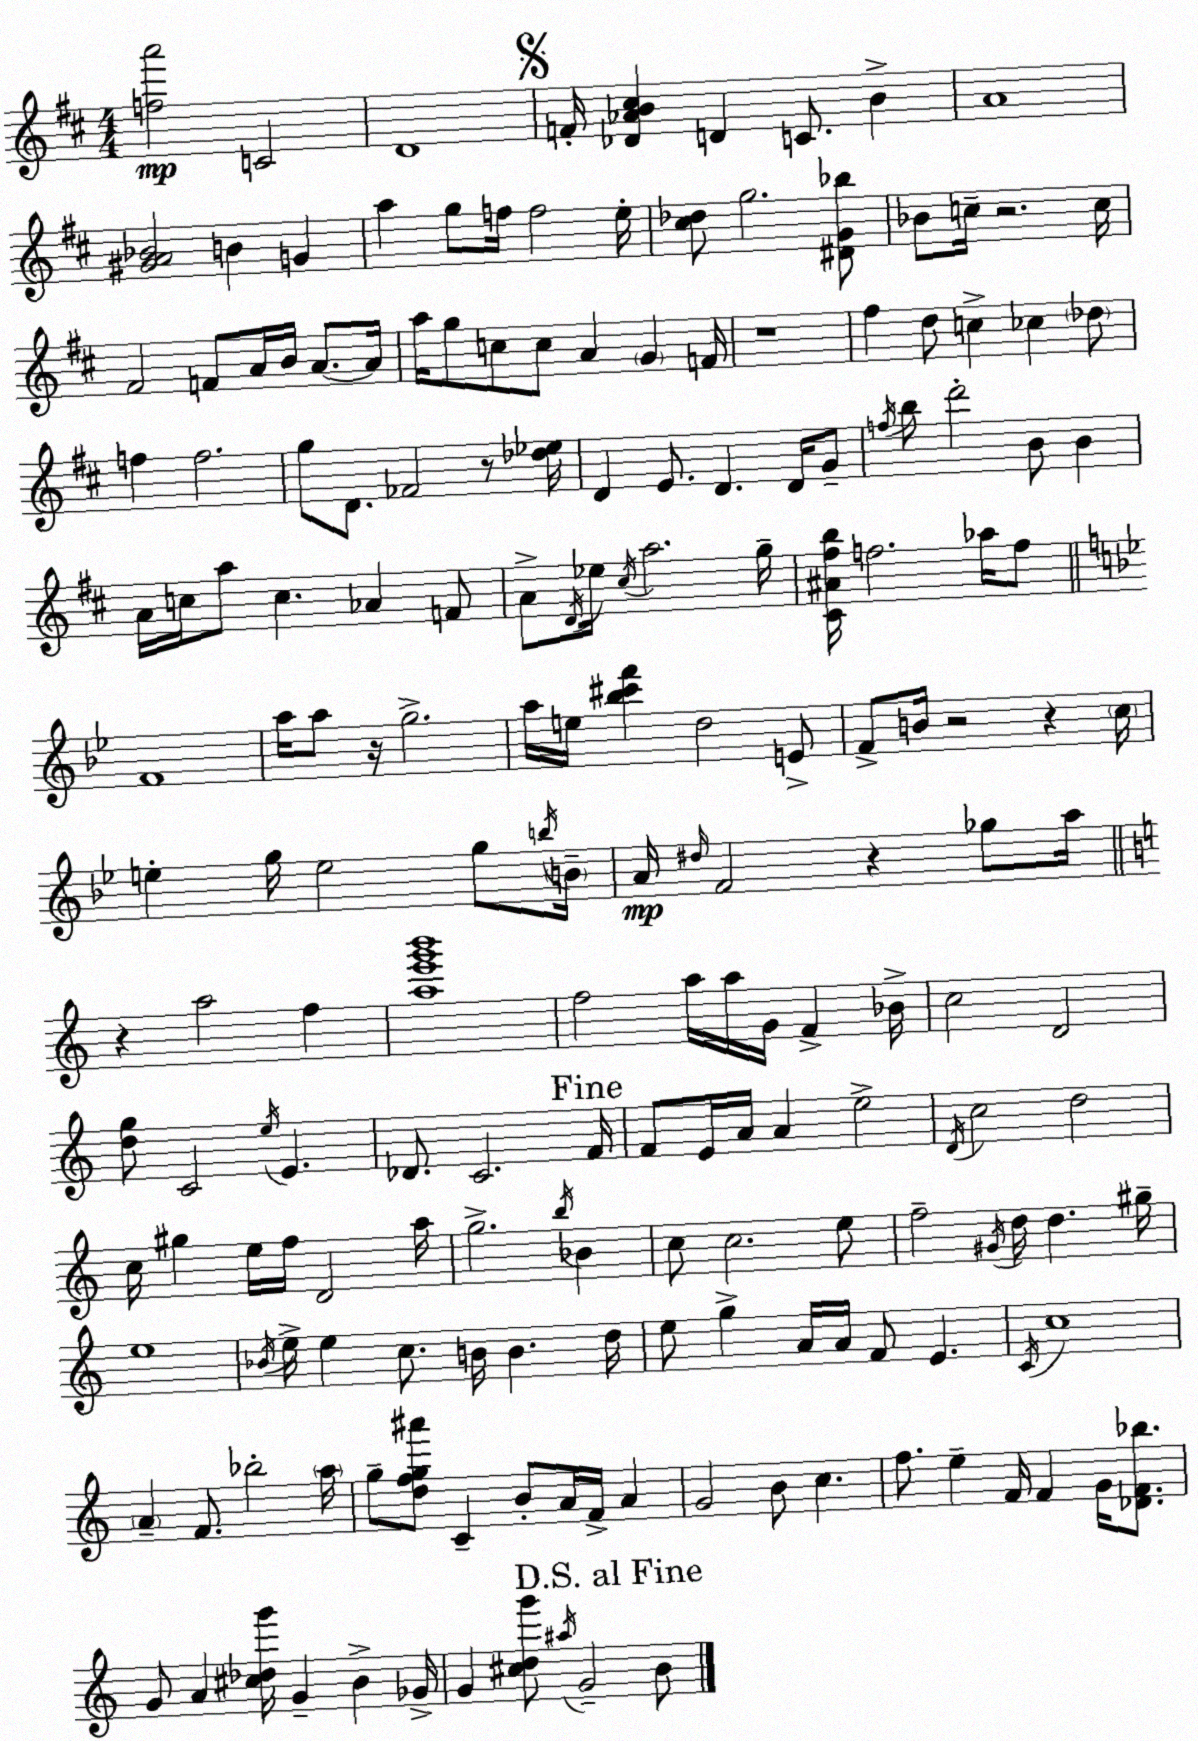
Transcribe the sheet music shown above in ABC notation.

X:1
T:
M:4/4
L:1/8
K:D
!mp![=fa']4 =C4 | D8 !segno!| .=F/2 [_D_ABc]2 =D2 =C3/2 !accent!B2 | A8 |
[^GA_B]4 =B2 =G2 | a2 g =f/2 =f4 .e/2 | [c_d] g6 [^DG_b] | _B !tenuto!=c/2 z6 =c/2 |
F4 =F A/2 B/2 A3/2- A/2 | a/2 g =c =c A2 G2 =F/2 | z8 | f2 d !accent!=c2 _c2 _d |
=f2 =f6 | g D3/2 _F4 z [_d_e]/2 | D2 E3/2 D3 D/2 !tenuto!G | {/=f/2} b .d'4 B B2 |
A/2 =c/2 a =c3 _A2 =F | !accent!A {/D/2} _e/2 {/c/2} a6 !tenuto!g/2 | [C^Afb]/2 =f6 _a/2 =f ||
K:Bb
F8 | a/2 a z/2 !accent!g6 | a/2 =e/2 [b^c'f']2 d4 !accent!=E | !accent!F =B/2 z4 z2 c/2 |
.=e2 g/2 =e4 g {/=b/2} !tenuto!=B/2 | !mp!A/2 {^d/2} F4 z2 _g a/2 ||
K:C
z2 a4 f2 | [ae'g'b']8 | f4 a/2 a/2 G/2 !accent!F2 !accent!_B/2 | c4 D4 |
[dg] C4 {/e/2} E3 | _D3/2 C6 F/2 "^Fine"| F E/2 A/2 A2 !accent!e4 | {/D/2} c4 d4 |
c/2 ^g2 e/2 f/2 D4 a/2 | !accent!g6 {/b/2} _B2 | c c6 e | !tenuto!f4 {/^G/2} d/2 d3 !tenuto!^g/2 |
e8 | {/_B/2} !accent!e/2 e2 c3/2 =B/2 =B3 d/2 | e !accent!g2 A/2 A/2 F E3 | {/C/2} c8 |
!tenuto!A2 F3/2 ._b4 a/2 | !tenuto!g [dfg^a'] !tenuto!C2 .B =A/2 !accent!F/2 =A2 | G4 B c3 | f3/2 !tenuto!e2 F/2 F2 G/2 [_DF_b]3/2 |
G A2 [^c_dg']/2 !tenuto!G2 !accent!B2 !accent!_G/2 | G2 [^cdg'] {/^a/2} !tenuto!G4 B "^D.S. al Fine"|]